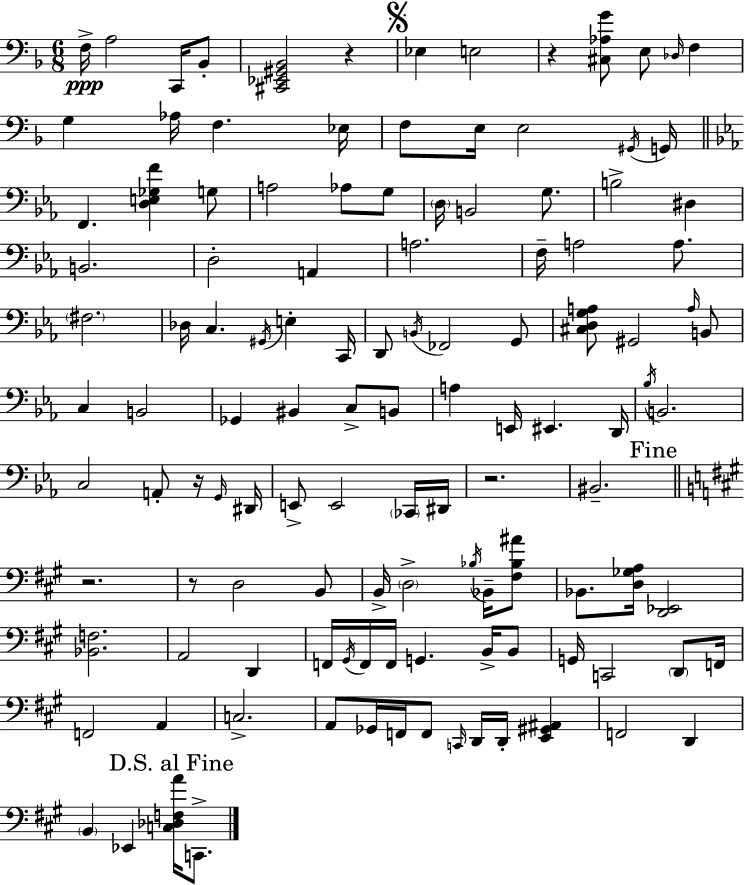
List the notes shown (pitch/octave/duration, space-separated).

F3/s A3/h C2/s Bb2/e [C#2,Eb2,G#2,Bb2]/h R/q Eb3/q E3/h R/q [C#3,Ab3,G4]/e E3/e {Db3/s} F3/q G3/q Ab3/s F3/q. Eb3/s F3/e E3/s E3/h {G#2/s} G2/s F2/q. [D3,E3,Gb3,F4]/q G3/e A3/h Ab3/e G3/e D3/s B2/h G3/e. B3/h D#3/q B2/h. D3/h A2/q A3/h. F3/s A3/h A3/e. F#3/h. Db3/s C3/q. {G#2/s} E3/q C2/s D2/e {B2/s} Fb2/h G2/e [C#3,D3,G3,A3]/e G#2/h {A3/s} B2/e C3/q B2/h Gb2/q B#2/q C3/e B2/e A3/q E2/s E#2/q. D2/s {Bb3/s} B2/h. C3/h A2/e R/s {G2/s} D#2/s E2/e E2/h Cb2/s D#2/s R/h. B#2/h. R/h. R/e D3/h B2/e B2/s D3/h {Bb3/s} Bb2/s [F#3,Bb3,A#4]/e Bb2/e. [D3,Gb3,A3]/s [D2,Eb2]/h [Bb2,F3]/h. A2/h D2/q F2/s {G#2/s} F2/s F2/s G2/q. B2/s B2/e G2/s C2/h D2/e F2/s F2/h A2/q C3/h. A2/e Gb2/s F2/s F2/e {C2/s} D2/s D2/s [E2,G#2,A#2]/q F2/h D2/q B2/q Eb2/q [C3,Db3,F3,A4]/s C2/e.